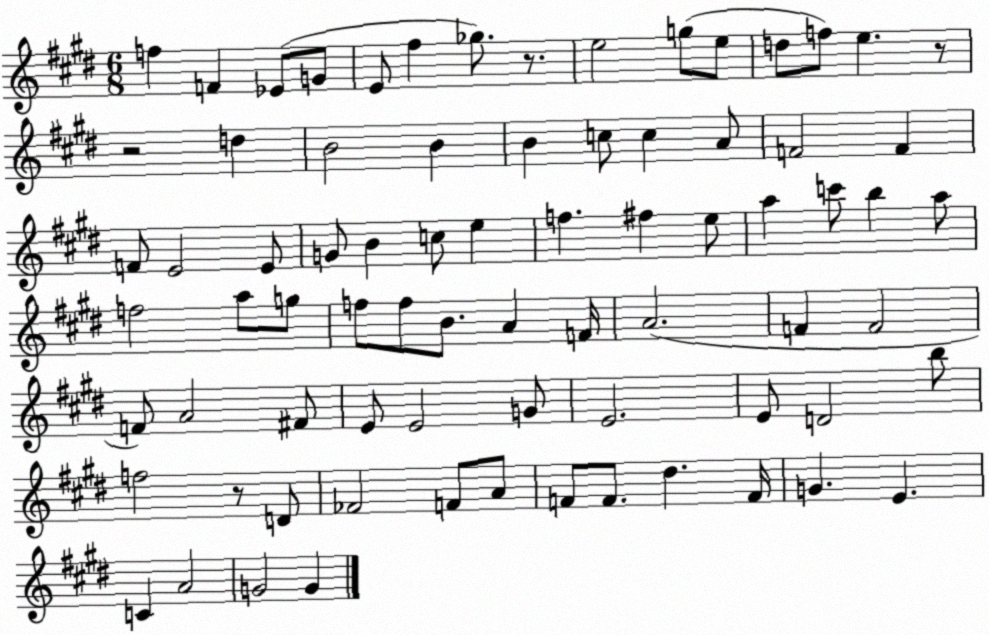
X:1
T:
M:6/8
L:1/8
K:E
=f2 =F2 (_E =G | E f2 _g3/2) z3/2 | e4 (=g e | =d =f) e3 z |
z4 =d2 | B4 B2 | B2 =c =c2 A | =F4 =F2 |
=F E4 E | =G B2 =c e2 | =f3 ^f2 e | a2 =c' b2 a |
=f4 a =g | =f =f B3/2 A2 =F/2 | (A6 | =F2 =F4 |
=F) A4 ^F | E E4 =G | E6 | E =D4 b |
=f4 z =D | _F4 =F A | =F =F3/2 d3 =F/2 | =G3 E3 |
=C2 A4 | =G4 =G2 |]